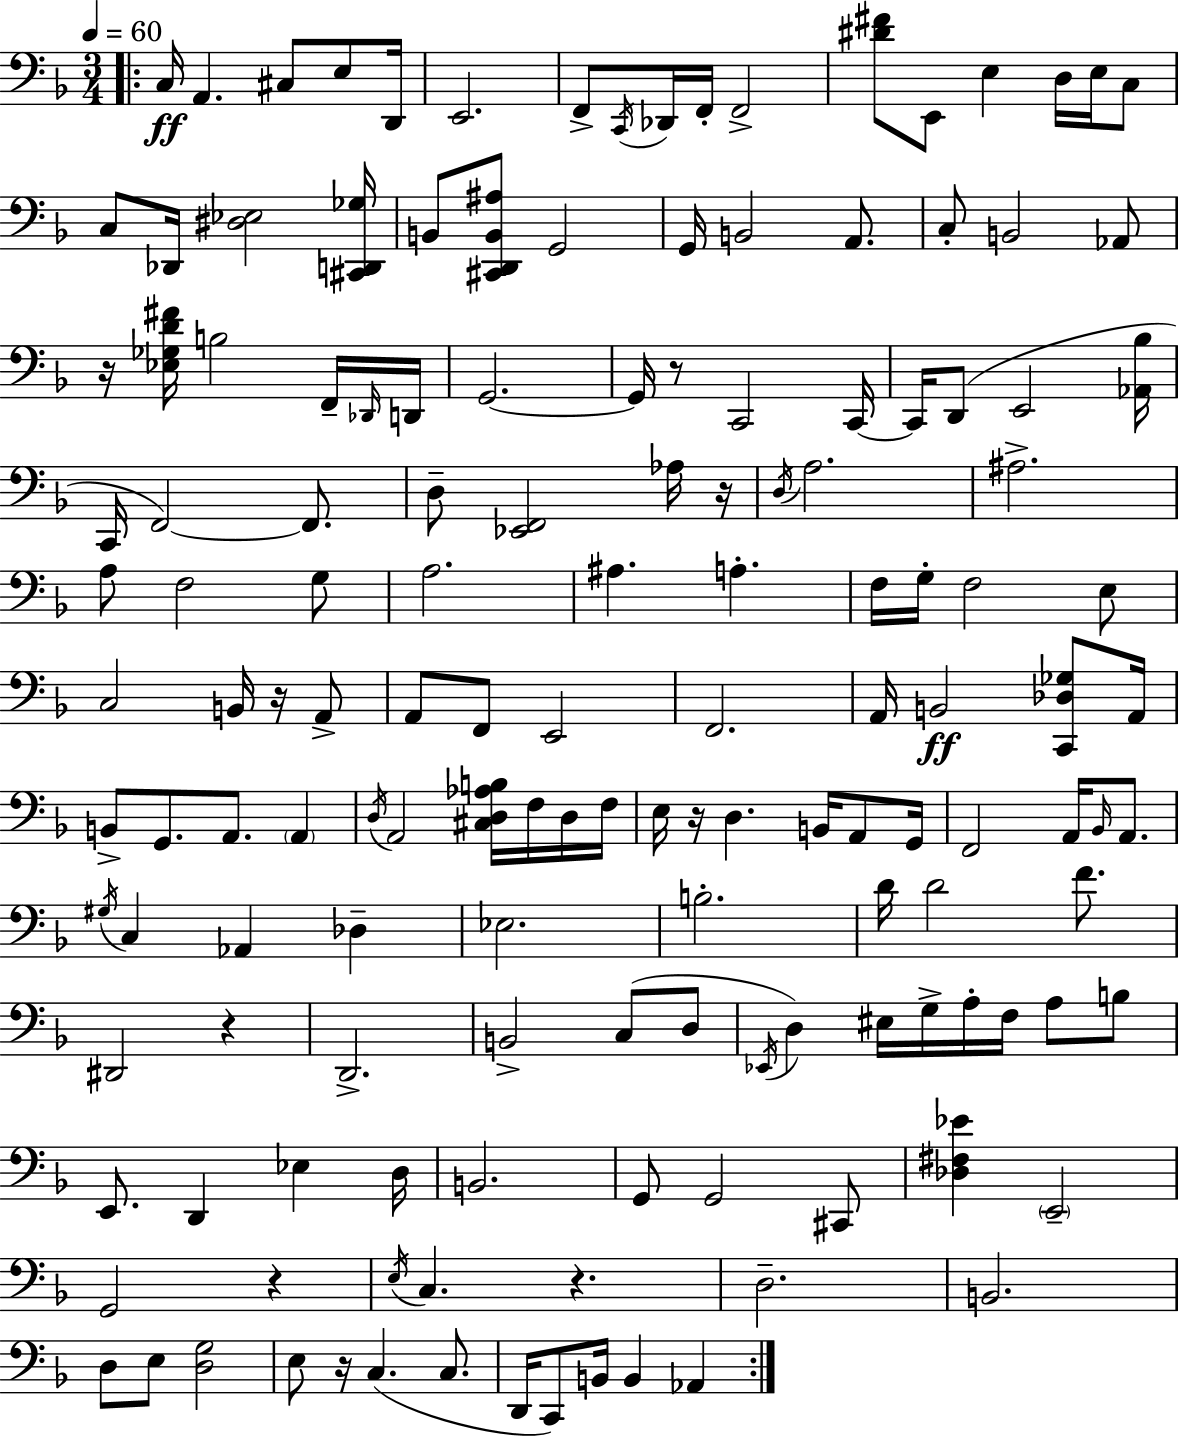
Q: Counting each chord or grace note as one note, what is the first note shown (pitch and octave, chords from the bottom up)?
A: C3